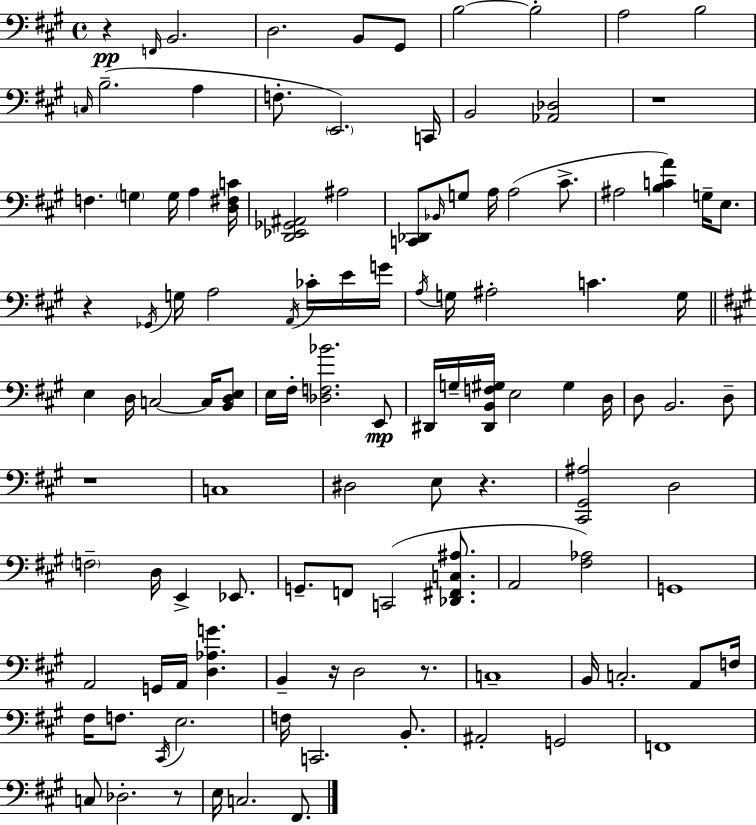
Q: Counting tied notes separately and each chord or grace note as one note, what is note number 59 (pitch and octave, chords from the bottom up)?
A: E3